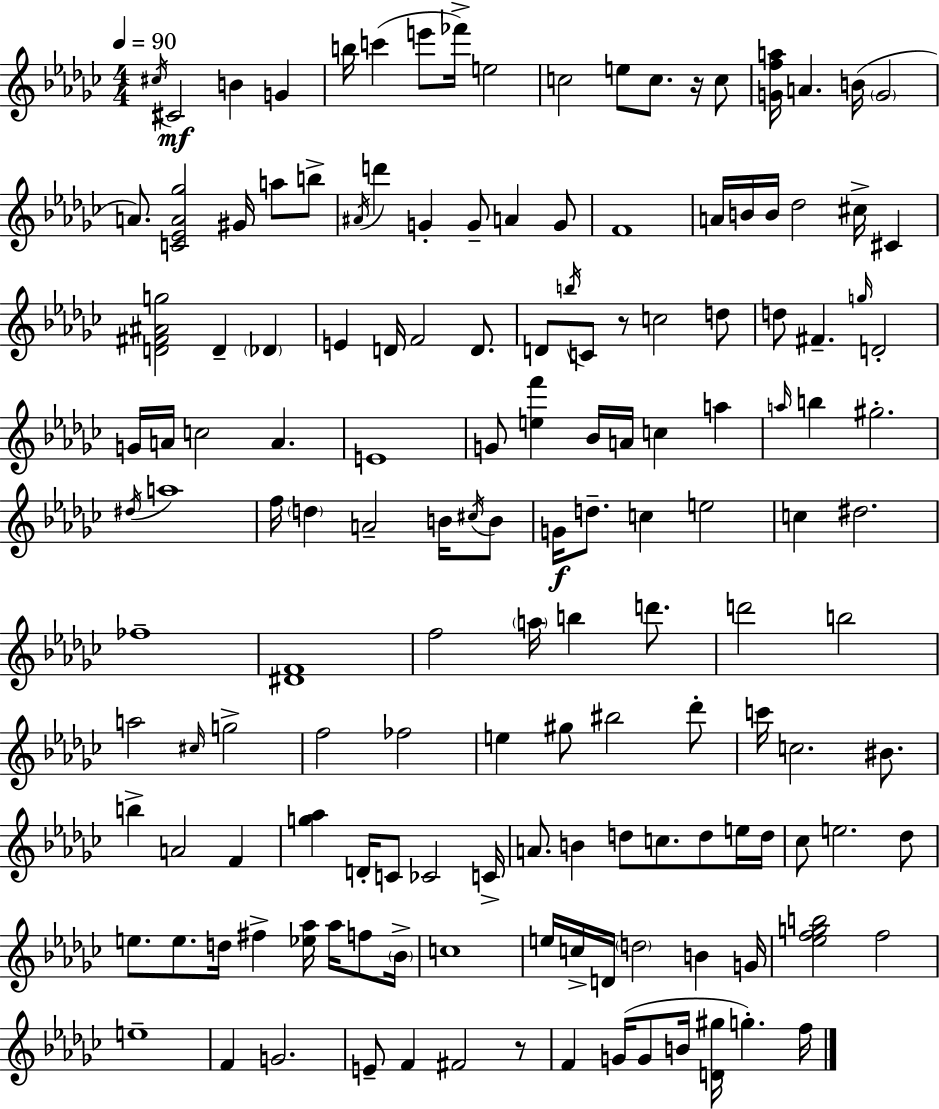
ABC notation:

X:1
T:
M:4/4
L:1/8
Q:1/4=90
K:Ebm
{/^c/2} !mf!^C4 =B2 =G2 | =b/2 (=c'2 =e' !accent!_f'/2) =e4 | =c4 =e =c3/2 z/2 =c | [=Gf=a]/2 =A3 (=B/2 =G4 |
=A3/2) [=CE=Ag]4 ^G/2 =a !accent!=b | {/^A/2} =d'2 .=G2 !tenuto!=G =A2 =G | F8 | =A/2 =B/2 =B/2 d4 !accent!^c/2 ^C2 |
[=D^F^A=g]4 !tenuto!=D2 _D2 | =E2 =D/2 F4 =D3/2 | =D {/=b/2} =C z =c4 =d | =d !tenuto!^F3 {=g/2} .=D4 |
=G/2 =A/2 =c4 =A3 | =E8 | =G [=ef']2 B/2 =A/2 =c2 =a2 | {=a/2} =b2 .^g6 |
{/^d/2} =a8 | f/2 =d2 !tenuto!=A4 =B/2 {/^c/2} =B | !f!=G/2 !tenuto!=d3/2 =c2 =e4 | =c2 ^d6 |
!tenuto!_f8 | [^DF]8 | f4 =a/2 =b2 =d'3/2 | =d'4 =b4 |
=a4 {^c/2} !accent!=g4 | f4 _f4 | =e2 ^g ^b4 .d' | =c'/2 =c6 ^B3/2 |
!accent!=b2 =A4 F2 | [=ga]2 .=D/2 =C _C4 !accent!=C/2 | =A3/2 =B2 =d =c3/2 =d =e/2 =d/2 | c =e6 d |
=e3/2 =e3/2 =d/2 !accent!^f2 [_ea]/2 a/2 =f !accent!B/2 | =c8 | =e/2 !accent!=c/2 =D/2 =d4 =B2 =G/2 | [ef=g=b]4 f4 |
!tenuto!=e8 | F2 =G6 | !tenuto!=E F2 ^F4 z | F2 (=G/2 =G =B/2 [=D^g]/2 .=g3) f/2 |]